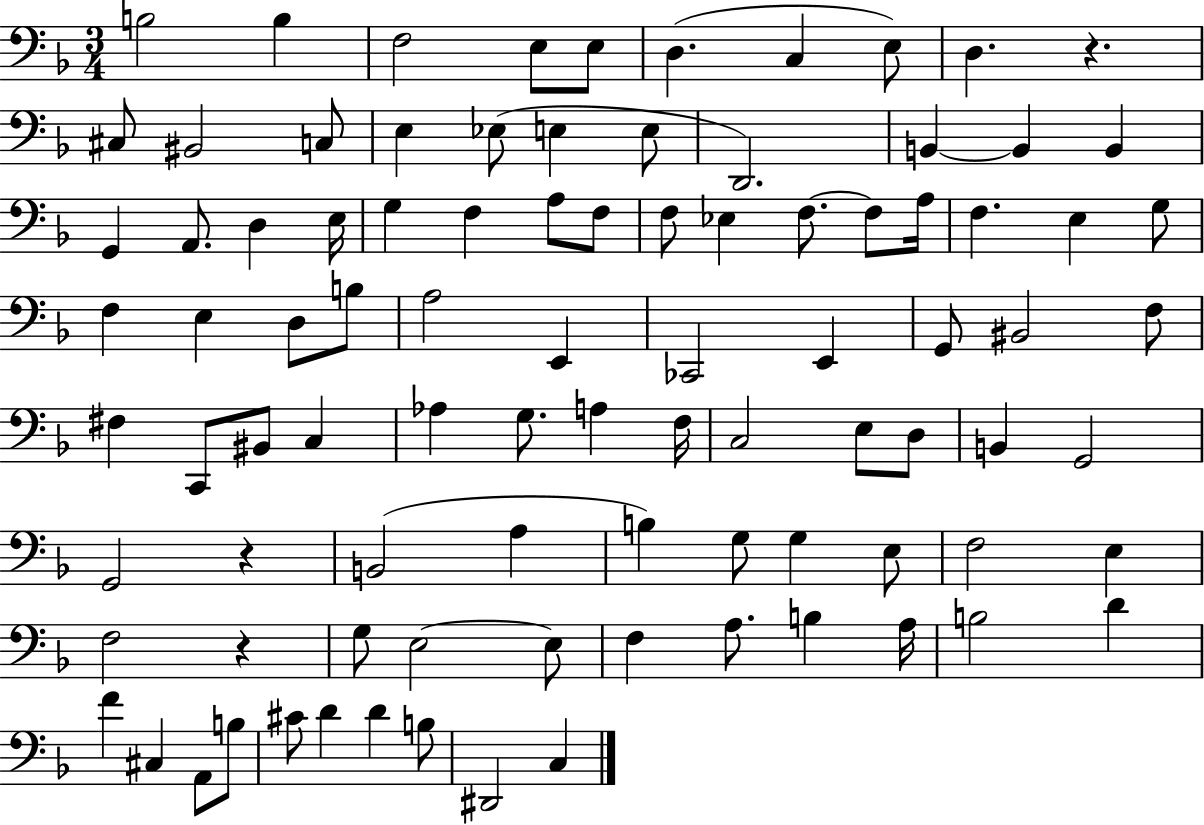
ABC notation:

X:1
T:
M:3/4
L:1/8
K:F clef=bass
=B,4 =B,2 | F,4 E, E, | (D,3 C,2 E,) | D,3 z3 |
^C, ^B,,4 =C, | E,2 (_E, =E,2 =E, | D,,6) | =B,,2- =B,,2 =B,,2 |
G,,2 A,,3/2 D,2 E,/2 | G,2 F,2 A, F, | F, _E,2 F,3/2- F, A,/2 | F,3 E,2 G, |
F,2 E,2 D, =B, | A,4 E,,2 | _C,,4 E,,2 | G,, ^B,,4 F, |
^F,2 C,, ^B,, C,2 | _A,2 G,3/2 =A,2 F,/2 | C,4 E, D, | =B,,2 G,,4 |
G,,4 z2 | (=B,,4 A,2 | =B,2) G, G,2 E, | F,4 E,2 |
F,4 z2 | G, E,4- E, | F,2 A,3/2 =B,2 A,/2 | =B,4 D2 |
F2 ^C,2 A,, =B, | ^C D2 D2 =B, | ^D,,4 C,2 |]